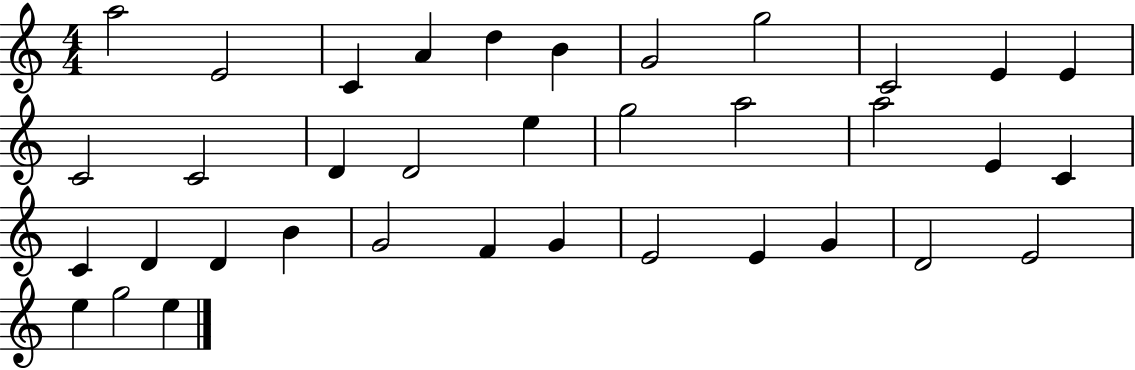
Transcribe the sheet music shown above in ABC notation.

X:1
T:
M:4/4
L:1/8
K:C
a4 E4 | C2 A2 d2 B2 | G4 g4 | C4 E2 E2 |
C4 C4 | D2 D4 e2 | g4 a4 | a4 E2 C2 |
C2 D2 D2 B2 | G4 F2 G2 | E4 E2 G2 | D4 E4 |
e2 g4 e2 |]